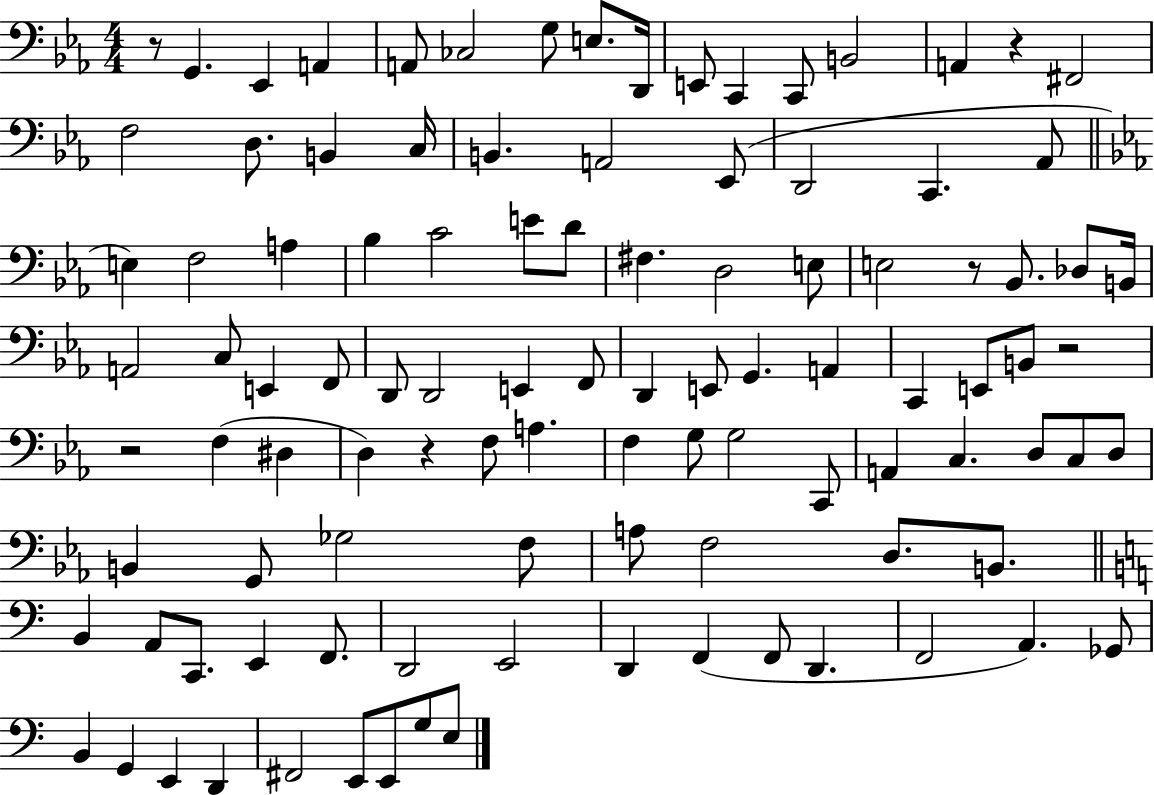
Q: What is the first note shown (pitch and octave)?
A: G2